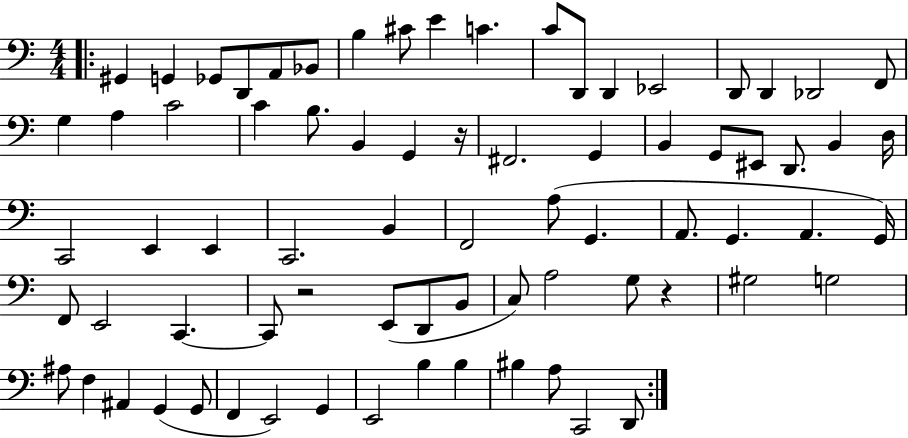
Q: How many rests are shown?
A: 3